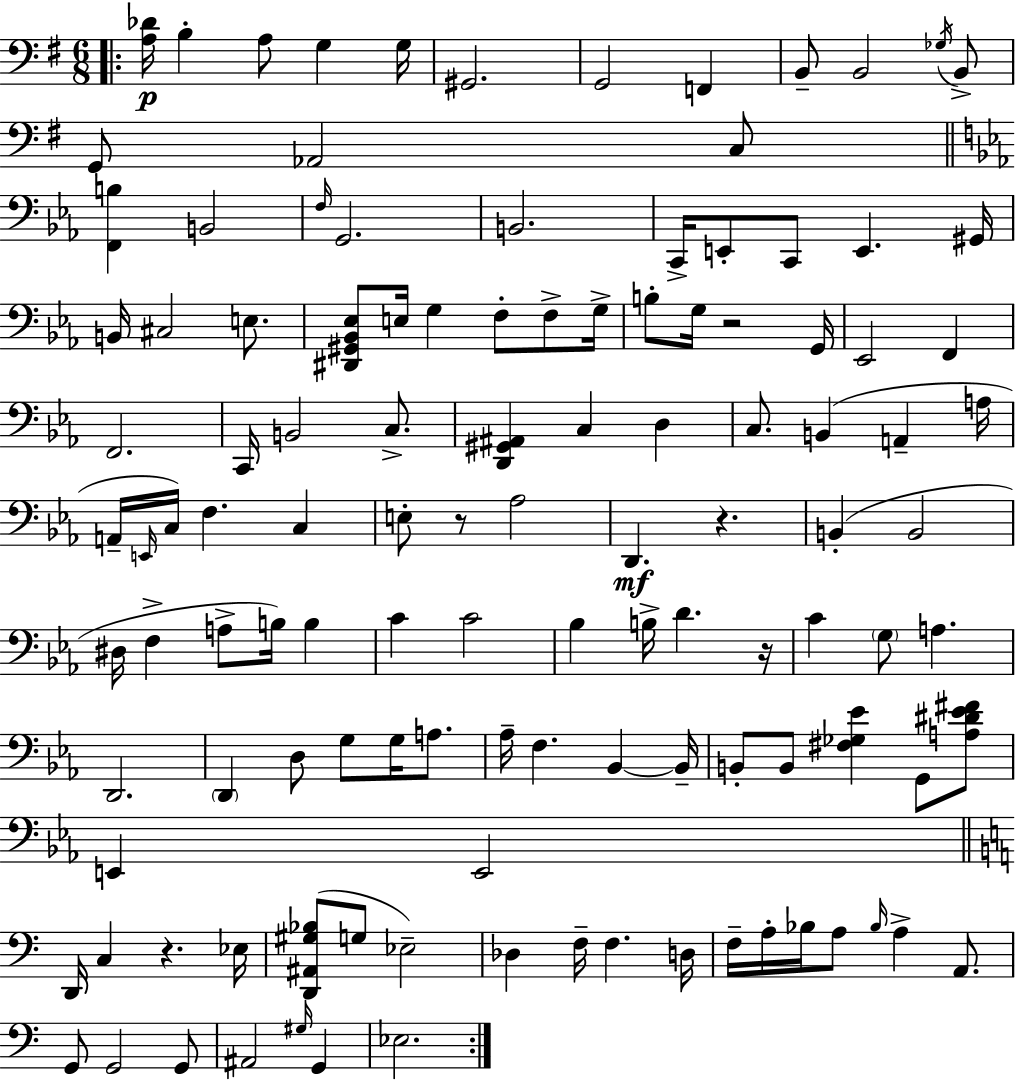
{
  \clef bass
  \numericTimeSignature
  \time 6/8
  \key g \major
  \repeat volta 2 { \bar ".|:" <a des'>16\p b4-. a8 g4 g16 | gis,2. | g,2 f,4 | b,8-- b,2 \acciaccatura { ges16 } b,8-> | \break g,8 aes,2 c8 | \bar "||" \break \key ees \major <f, b>4 b,2 | \grace { f16 } g,2. | b,2. | c,16-> e,8-. c,8 e,4. gis,16 | \break b,16 cis2 e8. | <dis, gis, bes, ees>8 e16 g4 f8-. f8-> g16-> | b8-. g16 r2 g,16 | ees,2 f,4 | \break f,2. | c,16 b,2 c8.-> | <d, gis, ais,>4 c4 d4 | c8. b,4( a,4-- a16 | \break a,16-- \grace { e,16 } c16) f4. c4 | e8-. r8 aes2 | d,4.\mf r4. | b,4-.( b,2 | \break dis16 f4-> a8-> b16) b4 | c'4 c'2 | bes4 b16-> d'4. r16 | c'4 \parenthesize g8 a4. | \break d,2. | \parenthesize d,4 d8 g8 g16 a8. | aes16-- f4. bes,4~ bes,16-- | b,8-. b,8 <fis ges ees'>4 g,8 <a dis' ees' fis'>8 | \break e,4 e,2 | \bar "||" \break \key c \major d,16 c4 r4. ees16 | <d, ais, gis bes>8( g8 ees2--) | des4 f16-- f4. d16 | f16-- a16-. bes16 a8 \grace { bes16 } a4-> a,8. | \break g,8 g,2 g,8 | ais,2 \grace { gis16 } g,4 | ees2. | }
}